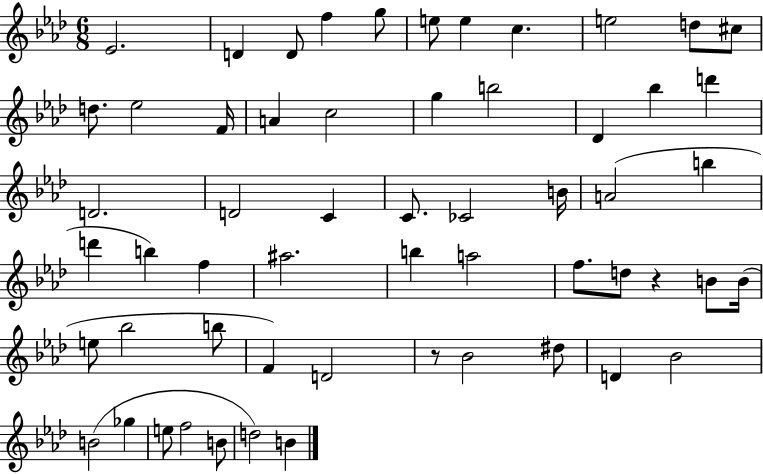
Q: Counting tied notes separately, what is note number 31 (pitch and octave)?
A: B5